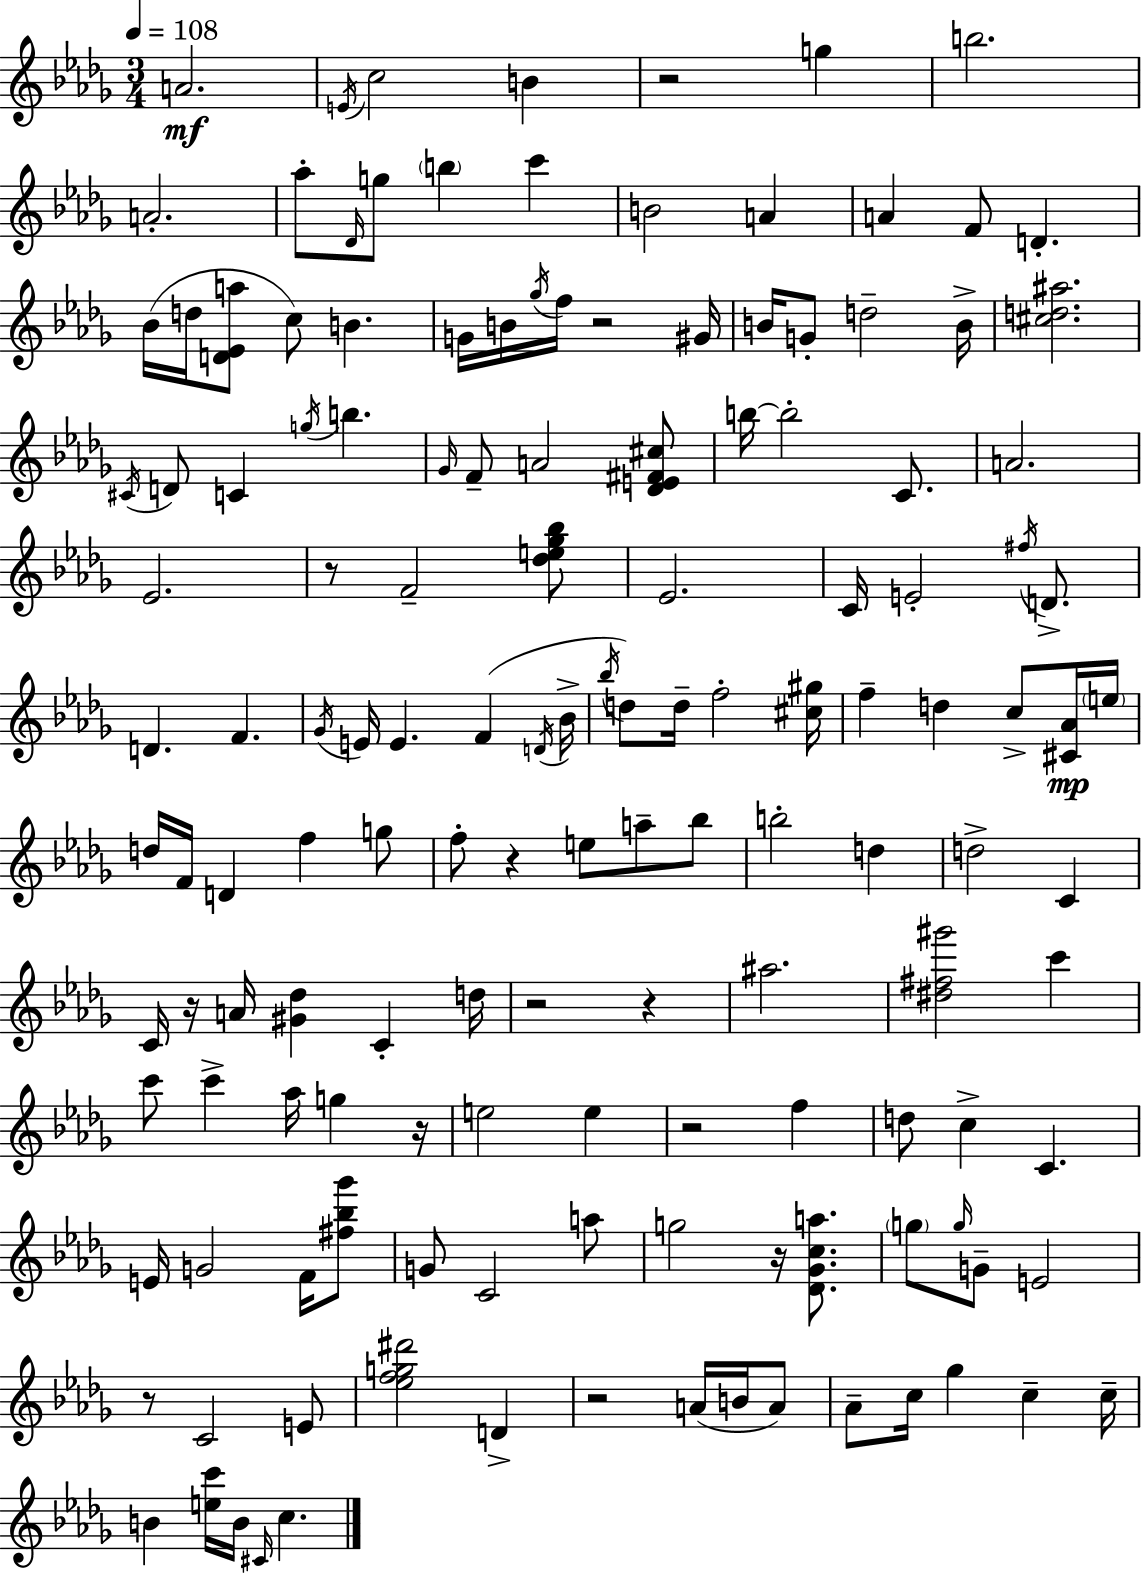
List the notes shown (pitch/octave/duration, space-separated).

A4/h. {E4/s} C5/h B4/q R/h G5/q B5/h. A4/h. Ab5/e {Db4/s} G5/e B5/q C6/q B4/h A4/q A4/q F4/e D4/q. Bb4/s D5/s [D4,Eb4,A5]/e C5/e B4/q. G4/s B4/s {Gb5/s} F5/s R/h G#4/s B4/s G4/e D5/h B4/s [C#5,D5,A#5]/h. {C#4/s} D4/e C4/q {G5/s} B5/q. {Gb4/s} F4/e A4/h [Db4,E4,F#4,C#5]/e B5/s B5/h C4/e. A4/h. Eb4/h. R/e F4/h [Db5,E5,Gb5,Bb5]/e Eb4/h. C4/s E4/h {F#5/s} D4/e. D4/q. F4/q. {Gb4/s} E4/s E4/q. F4/q {D4/s} Bb4/s {Bb5/s} D5/e D5/s F5/h [C#5,G#5]/s F5/q D5/q C5/e [C#4,Ab4]/s E5/s D5/s F4/s D4/q F5/q G5/e F5/e R/q E5/e A5/e Bb5/e B5/h D5/q D5/h C4/q C4/s R/s A4/s [G#4,Db5]/q C4/q D5/s R/h R/q A#5/h. [D#5,F#5,G#6]/h C6/q C6/e C6/q Ab5/s G5/q R/s E5/h E5/q R/h F5/q D5/e C5/q C4/q. E4/s G4/h F4/s [F#5,Bb5,Gb6]/e G4/e C4/h A5/e G5/h R/s [Db4,Gb4,C5,A5]/e. G5/e {G5/s} G4/e E4/h R/e C4/h E4/e [Eb5,F5,G5,D#6]/h D4/q R/h A4/s B4/s A4/e Ab4/e C5/s Gb5/q C5/q C5/s B4/q [E5,C6]/s B4/s {C#4/s} C5/q.